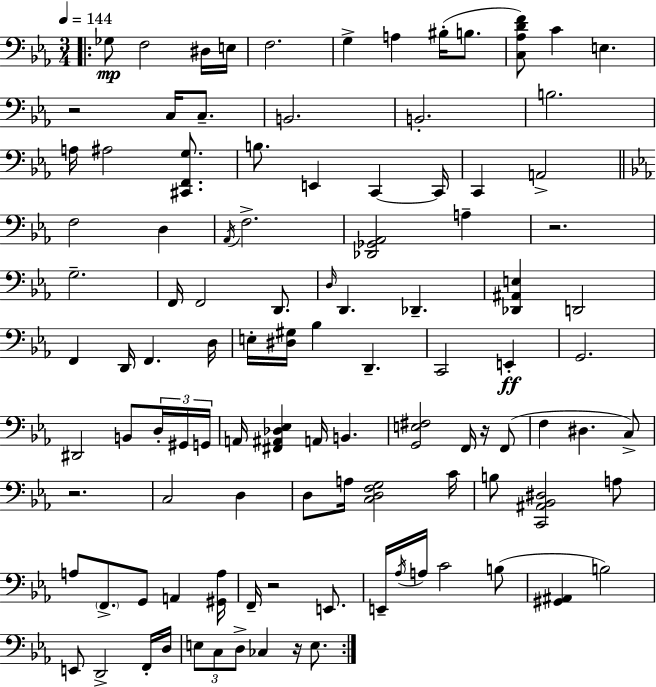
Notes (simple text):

Gb3/e F3/h D#3/s E3/s F3/h. G3/q A3/q B#3/s B3/e. [C3,Ab3,D4,F4]/e C4/q E3/q. R/h C3/s C3/e. B2/h. B2/h. B3/h. A3/s A#3/h [C#2,F2,G3]/e. B3/e. E2/q C2/q C2/s C2/q A2/h F3/h D3/q {Ab2/s} F3/h. [Db2,Gb2,Ab2]/h A3/q R/h. G3/h. F2/s F2/h D2/e. {D3/s} D2/q. Db2/q. [Db2,A#2,E3]/q D2/h F2/q D2/s F2/q. D3/s E3/s [D#3,G#3]/s Bb3/q D2/q. C2/h E2/q G2/h. D#2/h B2/e 3(D3/s G#2/s G2/s) A2/s [F#2,A#2,Db3,Eb3]/q A2/s B2/q. [G2,E3,F#3]/h F2/s R/s F2/e F3/q D#3/q. C3/e R/h. C3/h D3/q D3/e A3/s [C3,D3,F3,G3]/h C4/s B3/e [C2,A#2,Bb2,D#3]/h A3/e A3/e F2/e. G2/e A2/q [G#2,A3]/s F2/s R/h E2/e. E2/s {Ab3/s} A3/s C4/h B3/e [G#2,A#2]/q B3/h E2/e D2/h F2/s D3/s 3(E3/e C3/e D3/e) Cb3/q R/s E3/e.